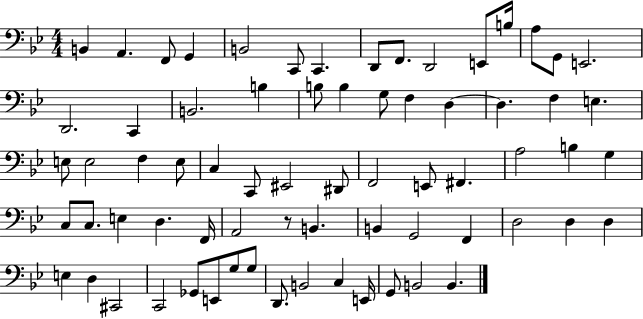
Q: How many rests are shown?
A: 1